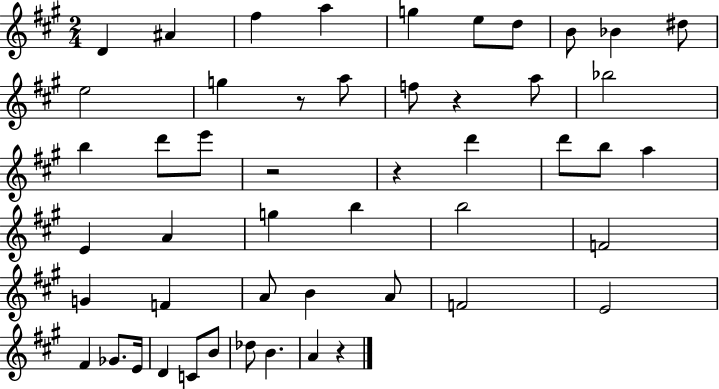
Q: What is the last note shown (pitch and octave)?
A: A4